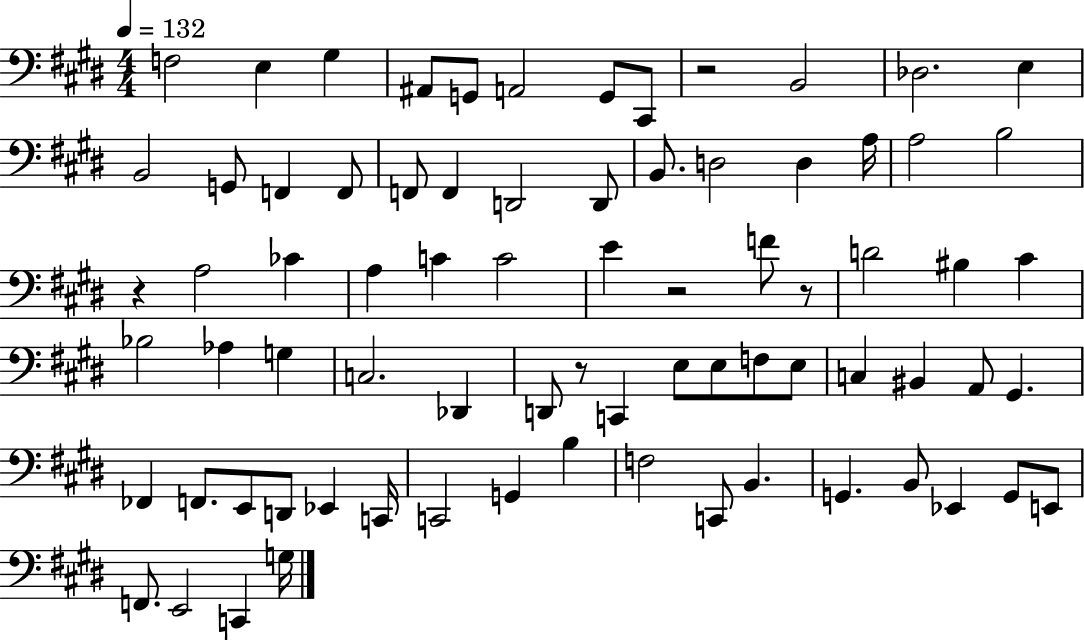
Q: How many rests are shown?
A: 5